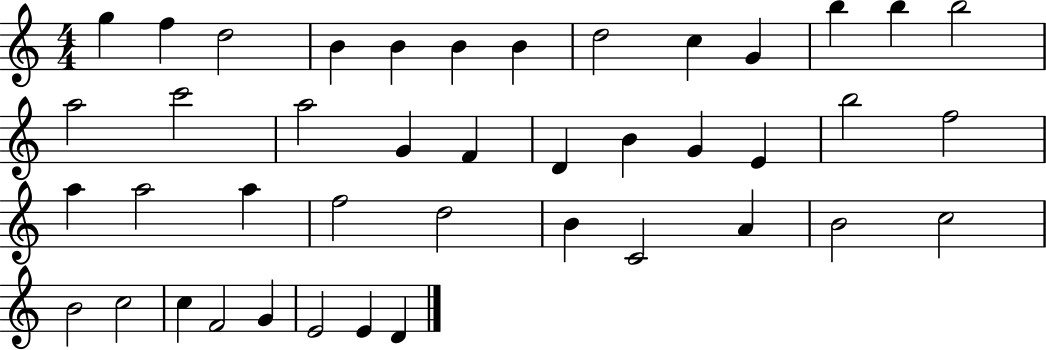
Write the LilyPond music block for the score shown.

{
  \clef treble
  \numericTimeSignature
  \time 4/4
  \key c \major
  g''4 f''4 d''2 | b'4 b'4 b'4 b'4 | d''2 c''4 g'4 | b''4 b''4 b''2 | \break a''2 c'''2 | a''2 g'4 f'4 | d'4 b'4 g'4 e'4 | b''2 f''2 | \break a''4 a''2 a''4 | f''2 d''2 | b'4 c'2 a'4 | b'2 c''2 | \break b'2 c''2 | c''4 f'2 g'4 | e'2 e'4 d'4 | \bar "|."
}